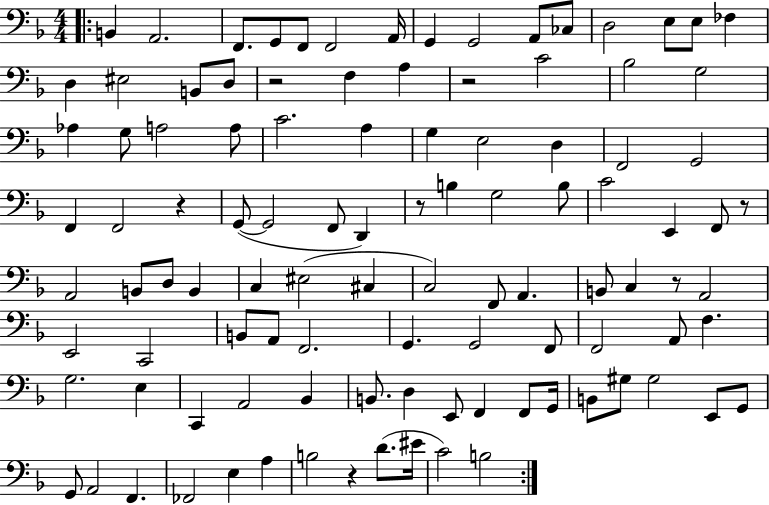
B2/q A2/h. F2/e. G2/e F2/e F2/h A2/s G2/q G2/h A2/e Cb3/e D3/h E3/e E3/e Fb3/q D3/q E#3/h B2/e D3/e R/h F3/q A3/q R/h C4/h Bb3/h G3/h Ab3/q G3/e A3/h A3/e C4/h. A3/q G3/q E3/h D3/q F2/h G2/h F2/q F2/h R/q G2/e G2/h F2/e D2/q R/e B3/q G3/h B3/e C4/h E2/q F2/e R/e A2/h B2/e D3/e B2/q C3/q E#3/h C#3/q C3/h F2/e A2/q. B2/e C3/q R/e A2/h E2/h C2/h B2/e A2/e F2/h. G2/q. G2/h F2/e F2/h A2/e F3/q. G3/h. E3/q C2/q A2/h Bb2/q B2/e. D3/q E2/e F2/q F2/e G2/s B2/e G#3/e G#3/h E2/e G2/e G2/e A2/h F2/q. Fb2/h E3/q A3/q B3/h R/q D4/e. E#4/s C4/h B3/h